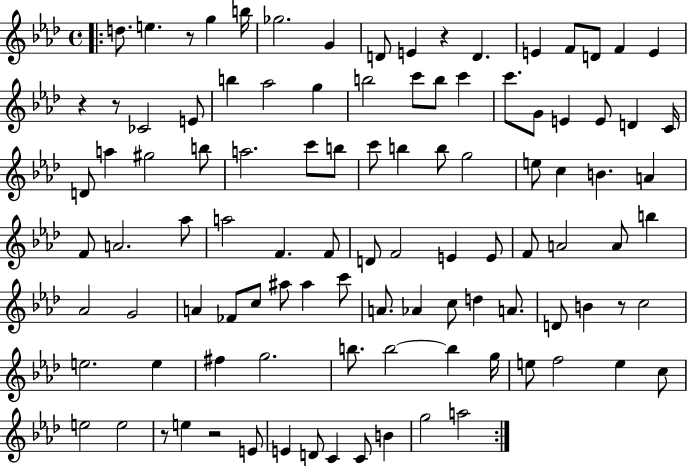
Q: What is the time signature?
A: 4/4